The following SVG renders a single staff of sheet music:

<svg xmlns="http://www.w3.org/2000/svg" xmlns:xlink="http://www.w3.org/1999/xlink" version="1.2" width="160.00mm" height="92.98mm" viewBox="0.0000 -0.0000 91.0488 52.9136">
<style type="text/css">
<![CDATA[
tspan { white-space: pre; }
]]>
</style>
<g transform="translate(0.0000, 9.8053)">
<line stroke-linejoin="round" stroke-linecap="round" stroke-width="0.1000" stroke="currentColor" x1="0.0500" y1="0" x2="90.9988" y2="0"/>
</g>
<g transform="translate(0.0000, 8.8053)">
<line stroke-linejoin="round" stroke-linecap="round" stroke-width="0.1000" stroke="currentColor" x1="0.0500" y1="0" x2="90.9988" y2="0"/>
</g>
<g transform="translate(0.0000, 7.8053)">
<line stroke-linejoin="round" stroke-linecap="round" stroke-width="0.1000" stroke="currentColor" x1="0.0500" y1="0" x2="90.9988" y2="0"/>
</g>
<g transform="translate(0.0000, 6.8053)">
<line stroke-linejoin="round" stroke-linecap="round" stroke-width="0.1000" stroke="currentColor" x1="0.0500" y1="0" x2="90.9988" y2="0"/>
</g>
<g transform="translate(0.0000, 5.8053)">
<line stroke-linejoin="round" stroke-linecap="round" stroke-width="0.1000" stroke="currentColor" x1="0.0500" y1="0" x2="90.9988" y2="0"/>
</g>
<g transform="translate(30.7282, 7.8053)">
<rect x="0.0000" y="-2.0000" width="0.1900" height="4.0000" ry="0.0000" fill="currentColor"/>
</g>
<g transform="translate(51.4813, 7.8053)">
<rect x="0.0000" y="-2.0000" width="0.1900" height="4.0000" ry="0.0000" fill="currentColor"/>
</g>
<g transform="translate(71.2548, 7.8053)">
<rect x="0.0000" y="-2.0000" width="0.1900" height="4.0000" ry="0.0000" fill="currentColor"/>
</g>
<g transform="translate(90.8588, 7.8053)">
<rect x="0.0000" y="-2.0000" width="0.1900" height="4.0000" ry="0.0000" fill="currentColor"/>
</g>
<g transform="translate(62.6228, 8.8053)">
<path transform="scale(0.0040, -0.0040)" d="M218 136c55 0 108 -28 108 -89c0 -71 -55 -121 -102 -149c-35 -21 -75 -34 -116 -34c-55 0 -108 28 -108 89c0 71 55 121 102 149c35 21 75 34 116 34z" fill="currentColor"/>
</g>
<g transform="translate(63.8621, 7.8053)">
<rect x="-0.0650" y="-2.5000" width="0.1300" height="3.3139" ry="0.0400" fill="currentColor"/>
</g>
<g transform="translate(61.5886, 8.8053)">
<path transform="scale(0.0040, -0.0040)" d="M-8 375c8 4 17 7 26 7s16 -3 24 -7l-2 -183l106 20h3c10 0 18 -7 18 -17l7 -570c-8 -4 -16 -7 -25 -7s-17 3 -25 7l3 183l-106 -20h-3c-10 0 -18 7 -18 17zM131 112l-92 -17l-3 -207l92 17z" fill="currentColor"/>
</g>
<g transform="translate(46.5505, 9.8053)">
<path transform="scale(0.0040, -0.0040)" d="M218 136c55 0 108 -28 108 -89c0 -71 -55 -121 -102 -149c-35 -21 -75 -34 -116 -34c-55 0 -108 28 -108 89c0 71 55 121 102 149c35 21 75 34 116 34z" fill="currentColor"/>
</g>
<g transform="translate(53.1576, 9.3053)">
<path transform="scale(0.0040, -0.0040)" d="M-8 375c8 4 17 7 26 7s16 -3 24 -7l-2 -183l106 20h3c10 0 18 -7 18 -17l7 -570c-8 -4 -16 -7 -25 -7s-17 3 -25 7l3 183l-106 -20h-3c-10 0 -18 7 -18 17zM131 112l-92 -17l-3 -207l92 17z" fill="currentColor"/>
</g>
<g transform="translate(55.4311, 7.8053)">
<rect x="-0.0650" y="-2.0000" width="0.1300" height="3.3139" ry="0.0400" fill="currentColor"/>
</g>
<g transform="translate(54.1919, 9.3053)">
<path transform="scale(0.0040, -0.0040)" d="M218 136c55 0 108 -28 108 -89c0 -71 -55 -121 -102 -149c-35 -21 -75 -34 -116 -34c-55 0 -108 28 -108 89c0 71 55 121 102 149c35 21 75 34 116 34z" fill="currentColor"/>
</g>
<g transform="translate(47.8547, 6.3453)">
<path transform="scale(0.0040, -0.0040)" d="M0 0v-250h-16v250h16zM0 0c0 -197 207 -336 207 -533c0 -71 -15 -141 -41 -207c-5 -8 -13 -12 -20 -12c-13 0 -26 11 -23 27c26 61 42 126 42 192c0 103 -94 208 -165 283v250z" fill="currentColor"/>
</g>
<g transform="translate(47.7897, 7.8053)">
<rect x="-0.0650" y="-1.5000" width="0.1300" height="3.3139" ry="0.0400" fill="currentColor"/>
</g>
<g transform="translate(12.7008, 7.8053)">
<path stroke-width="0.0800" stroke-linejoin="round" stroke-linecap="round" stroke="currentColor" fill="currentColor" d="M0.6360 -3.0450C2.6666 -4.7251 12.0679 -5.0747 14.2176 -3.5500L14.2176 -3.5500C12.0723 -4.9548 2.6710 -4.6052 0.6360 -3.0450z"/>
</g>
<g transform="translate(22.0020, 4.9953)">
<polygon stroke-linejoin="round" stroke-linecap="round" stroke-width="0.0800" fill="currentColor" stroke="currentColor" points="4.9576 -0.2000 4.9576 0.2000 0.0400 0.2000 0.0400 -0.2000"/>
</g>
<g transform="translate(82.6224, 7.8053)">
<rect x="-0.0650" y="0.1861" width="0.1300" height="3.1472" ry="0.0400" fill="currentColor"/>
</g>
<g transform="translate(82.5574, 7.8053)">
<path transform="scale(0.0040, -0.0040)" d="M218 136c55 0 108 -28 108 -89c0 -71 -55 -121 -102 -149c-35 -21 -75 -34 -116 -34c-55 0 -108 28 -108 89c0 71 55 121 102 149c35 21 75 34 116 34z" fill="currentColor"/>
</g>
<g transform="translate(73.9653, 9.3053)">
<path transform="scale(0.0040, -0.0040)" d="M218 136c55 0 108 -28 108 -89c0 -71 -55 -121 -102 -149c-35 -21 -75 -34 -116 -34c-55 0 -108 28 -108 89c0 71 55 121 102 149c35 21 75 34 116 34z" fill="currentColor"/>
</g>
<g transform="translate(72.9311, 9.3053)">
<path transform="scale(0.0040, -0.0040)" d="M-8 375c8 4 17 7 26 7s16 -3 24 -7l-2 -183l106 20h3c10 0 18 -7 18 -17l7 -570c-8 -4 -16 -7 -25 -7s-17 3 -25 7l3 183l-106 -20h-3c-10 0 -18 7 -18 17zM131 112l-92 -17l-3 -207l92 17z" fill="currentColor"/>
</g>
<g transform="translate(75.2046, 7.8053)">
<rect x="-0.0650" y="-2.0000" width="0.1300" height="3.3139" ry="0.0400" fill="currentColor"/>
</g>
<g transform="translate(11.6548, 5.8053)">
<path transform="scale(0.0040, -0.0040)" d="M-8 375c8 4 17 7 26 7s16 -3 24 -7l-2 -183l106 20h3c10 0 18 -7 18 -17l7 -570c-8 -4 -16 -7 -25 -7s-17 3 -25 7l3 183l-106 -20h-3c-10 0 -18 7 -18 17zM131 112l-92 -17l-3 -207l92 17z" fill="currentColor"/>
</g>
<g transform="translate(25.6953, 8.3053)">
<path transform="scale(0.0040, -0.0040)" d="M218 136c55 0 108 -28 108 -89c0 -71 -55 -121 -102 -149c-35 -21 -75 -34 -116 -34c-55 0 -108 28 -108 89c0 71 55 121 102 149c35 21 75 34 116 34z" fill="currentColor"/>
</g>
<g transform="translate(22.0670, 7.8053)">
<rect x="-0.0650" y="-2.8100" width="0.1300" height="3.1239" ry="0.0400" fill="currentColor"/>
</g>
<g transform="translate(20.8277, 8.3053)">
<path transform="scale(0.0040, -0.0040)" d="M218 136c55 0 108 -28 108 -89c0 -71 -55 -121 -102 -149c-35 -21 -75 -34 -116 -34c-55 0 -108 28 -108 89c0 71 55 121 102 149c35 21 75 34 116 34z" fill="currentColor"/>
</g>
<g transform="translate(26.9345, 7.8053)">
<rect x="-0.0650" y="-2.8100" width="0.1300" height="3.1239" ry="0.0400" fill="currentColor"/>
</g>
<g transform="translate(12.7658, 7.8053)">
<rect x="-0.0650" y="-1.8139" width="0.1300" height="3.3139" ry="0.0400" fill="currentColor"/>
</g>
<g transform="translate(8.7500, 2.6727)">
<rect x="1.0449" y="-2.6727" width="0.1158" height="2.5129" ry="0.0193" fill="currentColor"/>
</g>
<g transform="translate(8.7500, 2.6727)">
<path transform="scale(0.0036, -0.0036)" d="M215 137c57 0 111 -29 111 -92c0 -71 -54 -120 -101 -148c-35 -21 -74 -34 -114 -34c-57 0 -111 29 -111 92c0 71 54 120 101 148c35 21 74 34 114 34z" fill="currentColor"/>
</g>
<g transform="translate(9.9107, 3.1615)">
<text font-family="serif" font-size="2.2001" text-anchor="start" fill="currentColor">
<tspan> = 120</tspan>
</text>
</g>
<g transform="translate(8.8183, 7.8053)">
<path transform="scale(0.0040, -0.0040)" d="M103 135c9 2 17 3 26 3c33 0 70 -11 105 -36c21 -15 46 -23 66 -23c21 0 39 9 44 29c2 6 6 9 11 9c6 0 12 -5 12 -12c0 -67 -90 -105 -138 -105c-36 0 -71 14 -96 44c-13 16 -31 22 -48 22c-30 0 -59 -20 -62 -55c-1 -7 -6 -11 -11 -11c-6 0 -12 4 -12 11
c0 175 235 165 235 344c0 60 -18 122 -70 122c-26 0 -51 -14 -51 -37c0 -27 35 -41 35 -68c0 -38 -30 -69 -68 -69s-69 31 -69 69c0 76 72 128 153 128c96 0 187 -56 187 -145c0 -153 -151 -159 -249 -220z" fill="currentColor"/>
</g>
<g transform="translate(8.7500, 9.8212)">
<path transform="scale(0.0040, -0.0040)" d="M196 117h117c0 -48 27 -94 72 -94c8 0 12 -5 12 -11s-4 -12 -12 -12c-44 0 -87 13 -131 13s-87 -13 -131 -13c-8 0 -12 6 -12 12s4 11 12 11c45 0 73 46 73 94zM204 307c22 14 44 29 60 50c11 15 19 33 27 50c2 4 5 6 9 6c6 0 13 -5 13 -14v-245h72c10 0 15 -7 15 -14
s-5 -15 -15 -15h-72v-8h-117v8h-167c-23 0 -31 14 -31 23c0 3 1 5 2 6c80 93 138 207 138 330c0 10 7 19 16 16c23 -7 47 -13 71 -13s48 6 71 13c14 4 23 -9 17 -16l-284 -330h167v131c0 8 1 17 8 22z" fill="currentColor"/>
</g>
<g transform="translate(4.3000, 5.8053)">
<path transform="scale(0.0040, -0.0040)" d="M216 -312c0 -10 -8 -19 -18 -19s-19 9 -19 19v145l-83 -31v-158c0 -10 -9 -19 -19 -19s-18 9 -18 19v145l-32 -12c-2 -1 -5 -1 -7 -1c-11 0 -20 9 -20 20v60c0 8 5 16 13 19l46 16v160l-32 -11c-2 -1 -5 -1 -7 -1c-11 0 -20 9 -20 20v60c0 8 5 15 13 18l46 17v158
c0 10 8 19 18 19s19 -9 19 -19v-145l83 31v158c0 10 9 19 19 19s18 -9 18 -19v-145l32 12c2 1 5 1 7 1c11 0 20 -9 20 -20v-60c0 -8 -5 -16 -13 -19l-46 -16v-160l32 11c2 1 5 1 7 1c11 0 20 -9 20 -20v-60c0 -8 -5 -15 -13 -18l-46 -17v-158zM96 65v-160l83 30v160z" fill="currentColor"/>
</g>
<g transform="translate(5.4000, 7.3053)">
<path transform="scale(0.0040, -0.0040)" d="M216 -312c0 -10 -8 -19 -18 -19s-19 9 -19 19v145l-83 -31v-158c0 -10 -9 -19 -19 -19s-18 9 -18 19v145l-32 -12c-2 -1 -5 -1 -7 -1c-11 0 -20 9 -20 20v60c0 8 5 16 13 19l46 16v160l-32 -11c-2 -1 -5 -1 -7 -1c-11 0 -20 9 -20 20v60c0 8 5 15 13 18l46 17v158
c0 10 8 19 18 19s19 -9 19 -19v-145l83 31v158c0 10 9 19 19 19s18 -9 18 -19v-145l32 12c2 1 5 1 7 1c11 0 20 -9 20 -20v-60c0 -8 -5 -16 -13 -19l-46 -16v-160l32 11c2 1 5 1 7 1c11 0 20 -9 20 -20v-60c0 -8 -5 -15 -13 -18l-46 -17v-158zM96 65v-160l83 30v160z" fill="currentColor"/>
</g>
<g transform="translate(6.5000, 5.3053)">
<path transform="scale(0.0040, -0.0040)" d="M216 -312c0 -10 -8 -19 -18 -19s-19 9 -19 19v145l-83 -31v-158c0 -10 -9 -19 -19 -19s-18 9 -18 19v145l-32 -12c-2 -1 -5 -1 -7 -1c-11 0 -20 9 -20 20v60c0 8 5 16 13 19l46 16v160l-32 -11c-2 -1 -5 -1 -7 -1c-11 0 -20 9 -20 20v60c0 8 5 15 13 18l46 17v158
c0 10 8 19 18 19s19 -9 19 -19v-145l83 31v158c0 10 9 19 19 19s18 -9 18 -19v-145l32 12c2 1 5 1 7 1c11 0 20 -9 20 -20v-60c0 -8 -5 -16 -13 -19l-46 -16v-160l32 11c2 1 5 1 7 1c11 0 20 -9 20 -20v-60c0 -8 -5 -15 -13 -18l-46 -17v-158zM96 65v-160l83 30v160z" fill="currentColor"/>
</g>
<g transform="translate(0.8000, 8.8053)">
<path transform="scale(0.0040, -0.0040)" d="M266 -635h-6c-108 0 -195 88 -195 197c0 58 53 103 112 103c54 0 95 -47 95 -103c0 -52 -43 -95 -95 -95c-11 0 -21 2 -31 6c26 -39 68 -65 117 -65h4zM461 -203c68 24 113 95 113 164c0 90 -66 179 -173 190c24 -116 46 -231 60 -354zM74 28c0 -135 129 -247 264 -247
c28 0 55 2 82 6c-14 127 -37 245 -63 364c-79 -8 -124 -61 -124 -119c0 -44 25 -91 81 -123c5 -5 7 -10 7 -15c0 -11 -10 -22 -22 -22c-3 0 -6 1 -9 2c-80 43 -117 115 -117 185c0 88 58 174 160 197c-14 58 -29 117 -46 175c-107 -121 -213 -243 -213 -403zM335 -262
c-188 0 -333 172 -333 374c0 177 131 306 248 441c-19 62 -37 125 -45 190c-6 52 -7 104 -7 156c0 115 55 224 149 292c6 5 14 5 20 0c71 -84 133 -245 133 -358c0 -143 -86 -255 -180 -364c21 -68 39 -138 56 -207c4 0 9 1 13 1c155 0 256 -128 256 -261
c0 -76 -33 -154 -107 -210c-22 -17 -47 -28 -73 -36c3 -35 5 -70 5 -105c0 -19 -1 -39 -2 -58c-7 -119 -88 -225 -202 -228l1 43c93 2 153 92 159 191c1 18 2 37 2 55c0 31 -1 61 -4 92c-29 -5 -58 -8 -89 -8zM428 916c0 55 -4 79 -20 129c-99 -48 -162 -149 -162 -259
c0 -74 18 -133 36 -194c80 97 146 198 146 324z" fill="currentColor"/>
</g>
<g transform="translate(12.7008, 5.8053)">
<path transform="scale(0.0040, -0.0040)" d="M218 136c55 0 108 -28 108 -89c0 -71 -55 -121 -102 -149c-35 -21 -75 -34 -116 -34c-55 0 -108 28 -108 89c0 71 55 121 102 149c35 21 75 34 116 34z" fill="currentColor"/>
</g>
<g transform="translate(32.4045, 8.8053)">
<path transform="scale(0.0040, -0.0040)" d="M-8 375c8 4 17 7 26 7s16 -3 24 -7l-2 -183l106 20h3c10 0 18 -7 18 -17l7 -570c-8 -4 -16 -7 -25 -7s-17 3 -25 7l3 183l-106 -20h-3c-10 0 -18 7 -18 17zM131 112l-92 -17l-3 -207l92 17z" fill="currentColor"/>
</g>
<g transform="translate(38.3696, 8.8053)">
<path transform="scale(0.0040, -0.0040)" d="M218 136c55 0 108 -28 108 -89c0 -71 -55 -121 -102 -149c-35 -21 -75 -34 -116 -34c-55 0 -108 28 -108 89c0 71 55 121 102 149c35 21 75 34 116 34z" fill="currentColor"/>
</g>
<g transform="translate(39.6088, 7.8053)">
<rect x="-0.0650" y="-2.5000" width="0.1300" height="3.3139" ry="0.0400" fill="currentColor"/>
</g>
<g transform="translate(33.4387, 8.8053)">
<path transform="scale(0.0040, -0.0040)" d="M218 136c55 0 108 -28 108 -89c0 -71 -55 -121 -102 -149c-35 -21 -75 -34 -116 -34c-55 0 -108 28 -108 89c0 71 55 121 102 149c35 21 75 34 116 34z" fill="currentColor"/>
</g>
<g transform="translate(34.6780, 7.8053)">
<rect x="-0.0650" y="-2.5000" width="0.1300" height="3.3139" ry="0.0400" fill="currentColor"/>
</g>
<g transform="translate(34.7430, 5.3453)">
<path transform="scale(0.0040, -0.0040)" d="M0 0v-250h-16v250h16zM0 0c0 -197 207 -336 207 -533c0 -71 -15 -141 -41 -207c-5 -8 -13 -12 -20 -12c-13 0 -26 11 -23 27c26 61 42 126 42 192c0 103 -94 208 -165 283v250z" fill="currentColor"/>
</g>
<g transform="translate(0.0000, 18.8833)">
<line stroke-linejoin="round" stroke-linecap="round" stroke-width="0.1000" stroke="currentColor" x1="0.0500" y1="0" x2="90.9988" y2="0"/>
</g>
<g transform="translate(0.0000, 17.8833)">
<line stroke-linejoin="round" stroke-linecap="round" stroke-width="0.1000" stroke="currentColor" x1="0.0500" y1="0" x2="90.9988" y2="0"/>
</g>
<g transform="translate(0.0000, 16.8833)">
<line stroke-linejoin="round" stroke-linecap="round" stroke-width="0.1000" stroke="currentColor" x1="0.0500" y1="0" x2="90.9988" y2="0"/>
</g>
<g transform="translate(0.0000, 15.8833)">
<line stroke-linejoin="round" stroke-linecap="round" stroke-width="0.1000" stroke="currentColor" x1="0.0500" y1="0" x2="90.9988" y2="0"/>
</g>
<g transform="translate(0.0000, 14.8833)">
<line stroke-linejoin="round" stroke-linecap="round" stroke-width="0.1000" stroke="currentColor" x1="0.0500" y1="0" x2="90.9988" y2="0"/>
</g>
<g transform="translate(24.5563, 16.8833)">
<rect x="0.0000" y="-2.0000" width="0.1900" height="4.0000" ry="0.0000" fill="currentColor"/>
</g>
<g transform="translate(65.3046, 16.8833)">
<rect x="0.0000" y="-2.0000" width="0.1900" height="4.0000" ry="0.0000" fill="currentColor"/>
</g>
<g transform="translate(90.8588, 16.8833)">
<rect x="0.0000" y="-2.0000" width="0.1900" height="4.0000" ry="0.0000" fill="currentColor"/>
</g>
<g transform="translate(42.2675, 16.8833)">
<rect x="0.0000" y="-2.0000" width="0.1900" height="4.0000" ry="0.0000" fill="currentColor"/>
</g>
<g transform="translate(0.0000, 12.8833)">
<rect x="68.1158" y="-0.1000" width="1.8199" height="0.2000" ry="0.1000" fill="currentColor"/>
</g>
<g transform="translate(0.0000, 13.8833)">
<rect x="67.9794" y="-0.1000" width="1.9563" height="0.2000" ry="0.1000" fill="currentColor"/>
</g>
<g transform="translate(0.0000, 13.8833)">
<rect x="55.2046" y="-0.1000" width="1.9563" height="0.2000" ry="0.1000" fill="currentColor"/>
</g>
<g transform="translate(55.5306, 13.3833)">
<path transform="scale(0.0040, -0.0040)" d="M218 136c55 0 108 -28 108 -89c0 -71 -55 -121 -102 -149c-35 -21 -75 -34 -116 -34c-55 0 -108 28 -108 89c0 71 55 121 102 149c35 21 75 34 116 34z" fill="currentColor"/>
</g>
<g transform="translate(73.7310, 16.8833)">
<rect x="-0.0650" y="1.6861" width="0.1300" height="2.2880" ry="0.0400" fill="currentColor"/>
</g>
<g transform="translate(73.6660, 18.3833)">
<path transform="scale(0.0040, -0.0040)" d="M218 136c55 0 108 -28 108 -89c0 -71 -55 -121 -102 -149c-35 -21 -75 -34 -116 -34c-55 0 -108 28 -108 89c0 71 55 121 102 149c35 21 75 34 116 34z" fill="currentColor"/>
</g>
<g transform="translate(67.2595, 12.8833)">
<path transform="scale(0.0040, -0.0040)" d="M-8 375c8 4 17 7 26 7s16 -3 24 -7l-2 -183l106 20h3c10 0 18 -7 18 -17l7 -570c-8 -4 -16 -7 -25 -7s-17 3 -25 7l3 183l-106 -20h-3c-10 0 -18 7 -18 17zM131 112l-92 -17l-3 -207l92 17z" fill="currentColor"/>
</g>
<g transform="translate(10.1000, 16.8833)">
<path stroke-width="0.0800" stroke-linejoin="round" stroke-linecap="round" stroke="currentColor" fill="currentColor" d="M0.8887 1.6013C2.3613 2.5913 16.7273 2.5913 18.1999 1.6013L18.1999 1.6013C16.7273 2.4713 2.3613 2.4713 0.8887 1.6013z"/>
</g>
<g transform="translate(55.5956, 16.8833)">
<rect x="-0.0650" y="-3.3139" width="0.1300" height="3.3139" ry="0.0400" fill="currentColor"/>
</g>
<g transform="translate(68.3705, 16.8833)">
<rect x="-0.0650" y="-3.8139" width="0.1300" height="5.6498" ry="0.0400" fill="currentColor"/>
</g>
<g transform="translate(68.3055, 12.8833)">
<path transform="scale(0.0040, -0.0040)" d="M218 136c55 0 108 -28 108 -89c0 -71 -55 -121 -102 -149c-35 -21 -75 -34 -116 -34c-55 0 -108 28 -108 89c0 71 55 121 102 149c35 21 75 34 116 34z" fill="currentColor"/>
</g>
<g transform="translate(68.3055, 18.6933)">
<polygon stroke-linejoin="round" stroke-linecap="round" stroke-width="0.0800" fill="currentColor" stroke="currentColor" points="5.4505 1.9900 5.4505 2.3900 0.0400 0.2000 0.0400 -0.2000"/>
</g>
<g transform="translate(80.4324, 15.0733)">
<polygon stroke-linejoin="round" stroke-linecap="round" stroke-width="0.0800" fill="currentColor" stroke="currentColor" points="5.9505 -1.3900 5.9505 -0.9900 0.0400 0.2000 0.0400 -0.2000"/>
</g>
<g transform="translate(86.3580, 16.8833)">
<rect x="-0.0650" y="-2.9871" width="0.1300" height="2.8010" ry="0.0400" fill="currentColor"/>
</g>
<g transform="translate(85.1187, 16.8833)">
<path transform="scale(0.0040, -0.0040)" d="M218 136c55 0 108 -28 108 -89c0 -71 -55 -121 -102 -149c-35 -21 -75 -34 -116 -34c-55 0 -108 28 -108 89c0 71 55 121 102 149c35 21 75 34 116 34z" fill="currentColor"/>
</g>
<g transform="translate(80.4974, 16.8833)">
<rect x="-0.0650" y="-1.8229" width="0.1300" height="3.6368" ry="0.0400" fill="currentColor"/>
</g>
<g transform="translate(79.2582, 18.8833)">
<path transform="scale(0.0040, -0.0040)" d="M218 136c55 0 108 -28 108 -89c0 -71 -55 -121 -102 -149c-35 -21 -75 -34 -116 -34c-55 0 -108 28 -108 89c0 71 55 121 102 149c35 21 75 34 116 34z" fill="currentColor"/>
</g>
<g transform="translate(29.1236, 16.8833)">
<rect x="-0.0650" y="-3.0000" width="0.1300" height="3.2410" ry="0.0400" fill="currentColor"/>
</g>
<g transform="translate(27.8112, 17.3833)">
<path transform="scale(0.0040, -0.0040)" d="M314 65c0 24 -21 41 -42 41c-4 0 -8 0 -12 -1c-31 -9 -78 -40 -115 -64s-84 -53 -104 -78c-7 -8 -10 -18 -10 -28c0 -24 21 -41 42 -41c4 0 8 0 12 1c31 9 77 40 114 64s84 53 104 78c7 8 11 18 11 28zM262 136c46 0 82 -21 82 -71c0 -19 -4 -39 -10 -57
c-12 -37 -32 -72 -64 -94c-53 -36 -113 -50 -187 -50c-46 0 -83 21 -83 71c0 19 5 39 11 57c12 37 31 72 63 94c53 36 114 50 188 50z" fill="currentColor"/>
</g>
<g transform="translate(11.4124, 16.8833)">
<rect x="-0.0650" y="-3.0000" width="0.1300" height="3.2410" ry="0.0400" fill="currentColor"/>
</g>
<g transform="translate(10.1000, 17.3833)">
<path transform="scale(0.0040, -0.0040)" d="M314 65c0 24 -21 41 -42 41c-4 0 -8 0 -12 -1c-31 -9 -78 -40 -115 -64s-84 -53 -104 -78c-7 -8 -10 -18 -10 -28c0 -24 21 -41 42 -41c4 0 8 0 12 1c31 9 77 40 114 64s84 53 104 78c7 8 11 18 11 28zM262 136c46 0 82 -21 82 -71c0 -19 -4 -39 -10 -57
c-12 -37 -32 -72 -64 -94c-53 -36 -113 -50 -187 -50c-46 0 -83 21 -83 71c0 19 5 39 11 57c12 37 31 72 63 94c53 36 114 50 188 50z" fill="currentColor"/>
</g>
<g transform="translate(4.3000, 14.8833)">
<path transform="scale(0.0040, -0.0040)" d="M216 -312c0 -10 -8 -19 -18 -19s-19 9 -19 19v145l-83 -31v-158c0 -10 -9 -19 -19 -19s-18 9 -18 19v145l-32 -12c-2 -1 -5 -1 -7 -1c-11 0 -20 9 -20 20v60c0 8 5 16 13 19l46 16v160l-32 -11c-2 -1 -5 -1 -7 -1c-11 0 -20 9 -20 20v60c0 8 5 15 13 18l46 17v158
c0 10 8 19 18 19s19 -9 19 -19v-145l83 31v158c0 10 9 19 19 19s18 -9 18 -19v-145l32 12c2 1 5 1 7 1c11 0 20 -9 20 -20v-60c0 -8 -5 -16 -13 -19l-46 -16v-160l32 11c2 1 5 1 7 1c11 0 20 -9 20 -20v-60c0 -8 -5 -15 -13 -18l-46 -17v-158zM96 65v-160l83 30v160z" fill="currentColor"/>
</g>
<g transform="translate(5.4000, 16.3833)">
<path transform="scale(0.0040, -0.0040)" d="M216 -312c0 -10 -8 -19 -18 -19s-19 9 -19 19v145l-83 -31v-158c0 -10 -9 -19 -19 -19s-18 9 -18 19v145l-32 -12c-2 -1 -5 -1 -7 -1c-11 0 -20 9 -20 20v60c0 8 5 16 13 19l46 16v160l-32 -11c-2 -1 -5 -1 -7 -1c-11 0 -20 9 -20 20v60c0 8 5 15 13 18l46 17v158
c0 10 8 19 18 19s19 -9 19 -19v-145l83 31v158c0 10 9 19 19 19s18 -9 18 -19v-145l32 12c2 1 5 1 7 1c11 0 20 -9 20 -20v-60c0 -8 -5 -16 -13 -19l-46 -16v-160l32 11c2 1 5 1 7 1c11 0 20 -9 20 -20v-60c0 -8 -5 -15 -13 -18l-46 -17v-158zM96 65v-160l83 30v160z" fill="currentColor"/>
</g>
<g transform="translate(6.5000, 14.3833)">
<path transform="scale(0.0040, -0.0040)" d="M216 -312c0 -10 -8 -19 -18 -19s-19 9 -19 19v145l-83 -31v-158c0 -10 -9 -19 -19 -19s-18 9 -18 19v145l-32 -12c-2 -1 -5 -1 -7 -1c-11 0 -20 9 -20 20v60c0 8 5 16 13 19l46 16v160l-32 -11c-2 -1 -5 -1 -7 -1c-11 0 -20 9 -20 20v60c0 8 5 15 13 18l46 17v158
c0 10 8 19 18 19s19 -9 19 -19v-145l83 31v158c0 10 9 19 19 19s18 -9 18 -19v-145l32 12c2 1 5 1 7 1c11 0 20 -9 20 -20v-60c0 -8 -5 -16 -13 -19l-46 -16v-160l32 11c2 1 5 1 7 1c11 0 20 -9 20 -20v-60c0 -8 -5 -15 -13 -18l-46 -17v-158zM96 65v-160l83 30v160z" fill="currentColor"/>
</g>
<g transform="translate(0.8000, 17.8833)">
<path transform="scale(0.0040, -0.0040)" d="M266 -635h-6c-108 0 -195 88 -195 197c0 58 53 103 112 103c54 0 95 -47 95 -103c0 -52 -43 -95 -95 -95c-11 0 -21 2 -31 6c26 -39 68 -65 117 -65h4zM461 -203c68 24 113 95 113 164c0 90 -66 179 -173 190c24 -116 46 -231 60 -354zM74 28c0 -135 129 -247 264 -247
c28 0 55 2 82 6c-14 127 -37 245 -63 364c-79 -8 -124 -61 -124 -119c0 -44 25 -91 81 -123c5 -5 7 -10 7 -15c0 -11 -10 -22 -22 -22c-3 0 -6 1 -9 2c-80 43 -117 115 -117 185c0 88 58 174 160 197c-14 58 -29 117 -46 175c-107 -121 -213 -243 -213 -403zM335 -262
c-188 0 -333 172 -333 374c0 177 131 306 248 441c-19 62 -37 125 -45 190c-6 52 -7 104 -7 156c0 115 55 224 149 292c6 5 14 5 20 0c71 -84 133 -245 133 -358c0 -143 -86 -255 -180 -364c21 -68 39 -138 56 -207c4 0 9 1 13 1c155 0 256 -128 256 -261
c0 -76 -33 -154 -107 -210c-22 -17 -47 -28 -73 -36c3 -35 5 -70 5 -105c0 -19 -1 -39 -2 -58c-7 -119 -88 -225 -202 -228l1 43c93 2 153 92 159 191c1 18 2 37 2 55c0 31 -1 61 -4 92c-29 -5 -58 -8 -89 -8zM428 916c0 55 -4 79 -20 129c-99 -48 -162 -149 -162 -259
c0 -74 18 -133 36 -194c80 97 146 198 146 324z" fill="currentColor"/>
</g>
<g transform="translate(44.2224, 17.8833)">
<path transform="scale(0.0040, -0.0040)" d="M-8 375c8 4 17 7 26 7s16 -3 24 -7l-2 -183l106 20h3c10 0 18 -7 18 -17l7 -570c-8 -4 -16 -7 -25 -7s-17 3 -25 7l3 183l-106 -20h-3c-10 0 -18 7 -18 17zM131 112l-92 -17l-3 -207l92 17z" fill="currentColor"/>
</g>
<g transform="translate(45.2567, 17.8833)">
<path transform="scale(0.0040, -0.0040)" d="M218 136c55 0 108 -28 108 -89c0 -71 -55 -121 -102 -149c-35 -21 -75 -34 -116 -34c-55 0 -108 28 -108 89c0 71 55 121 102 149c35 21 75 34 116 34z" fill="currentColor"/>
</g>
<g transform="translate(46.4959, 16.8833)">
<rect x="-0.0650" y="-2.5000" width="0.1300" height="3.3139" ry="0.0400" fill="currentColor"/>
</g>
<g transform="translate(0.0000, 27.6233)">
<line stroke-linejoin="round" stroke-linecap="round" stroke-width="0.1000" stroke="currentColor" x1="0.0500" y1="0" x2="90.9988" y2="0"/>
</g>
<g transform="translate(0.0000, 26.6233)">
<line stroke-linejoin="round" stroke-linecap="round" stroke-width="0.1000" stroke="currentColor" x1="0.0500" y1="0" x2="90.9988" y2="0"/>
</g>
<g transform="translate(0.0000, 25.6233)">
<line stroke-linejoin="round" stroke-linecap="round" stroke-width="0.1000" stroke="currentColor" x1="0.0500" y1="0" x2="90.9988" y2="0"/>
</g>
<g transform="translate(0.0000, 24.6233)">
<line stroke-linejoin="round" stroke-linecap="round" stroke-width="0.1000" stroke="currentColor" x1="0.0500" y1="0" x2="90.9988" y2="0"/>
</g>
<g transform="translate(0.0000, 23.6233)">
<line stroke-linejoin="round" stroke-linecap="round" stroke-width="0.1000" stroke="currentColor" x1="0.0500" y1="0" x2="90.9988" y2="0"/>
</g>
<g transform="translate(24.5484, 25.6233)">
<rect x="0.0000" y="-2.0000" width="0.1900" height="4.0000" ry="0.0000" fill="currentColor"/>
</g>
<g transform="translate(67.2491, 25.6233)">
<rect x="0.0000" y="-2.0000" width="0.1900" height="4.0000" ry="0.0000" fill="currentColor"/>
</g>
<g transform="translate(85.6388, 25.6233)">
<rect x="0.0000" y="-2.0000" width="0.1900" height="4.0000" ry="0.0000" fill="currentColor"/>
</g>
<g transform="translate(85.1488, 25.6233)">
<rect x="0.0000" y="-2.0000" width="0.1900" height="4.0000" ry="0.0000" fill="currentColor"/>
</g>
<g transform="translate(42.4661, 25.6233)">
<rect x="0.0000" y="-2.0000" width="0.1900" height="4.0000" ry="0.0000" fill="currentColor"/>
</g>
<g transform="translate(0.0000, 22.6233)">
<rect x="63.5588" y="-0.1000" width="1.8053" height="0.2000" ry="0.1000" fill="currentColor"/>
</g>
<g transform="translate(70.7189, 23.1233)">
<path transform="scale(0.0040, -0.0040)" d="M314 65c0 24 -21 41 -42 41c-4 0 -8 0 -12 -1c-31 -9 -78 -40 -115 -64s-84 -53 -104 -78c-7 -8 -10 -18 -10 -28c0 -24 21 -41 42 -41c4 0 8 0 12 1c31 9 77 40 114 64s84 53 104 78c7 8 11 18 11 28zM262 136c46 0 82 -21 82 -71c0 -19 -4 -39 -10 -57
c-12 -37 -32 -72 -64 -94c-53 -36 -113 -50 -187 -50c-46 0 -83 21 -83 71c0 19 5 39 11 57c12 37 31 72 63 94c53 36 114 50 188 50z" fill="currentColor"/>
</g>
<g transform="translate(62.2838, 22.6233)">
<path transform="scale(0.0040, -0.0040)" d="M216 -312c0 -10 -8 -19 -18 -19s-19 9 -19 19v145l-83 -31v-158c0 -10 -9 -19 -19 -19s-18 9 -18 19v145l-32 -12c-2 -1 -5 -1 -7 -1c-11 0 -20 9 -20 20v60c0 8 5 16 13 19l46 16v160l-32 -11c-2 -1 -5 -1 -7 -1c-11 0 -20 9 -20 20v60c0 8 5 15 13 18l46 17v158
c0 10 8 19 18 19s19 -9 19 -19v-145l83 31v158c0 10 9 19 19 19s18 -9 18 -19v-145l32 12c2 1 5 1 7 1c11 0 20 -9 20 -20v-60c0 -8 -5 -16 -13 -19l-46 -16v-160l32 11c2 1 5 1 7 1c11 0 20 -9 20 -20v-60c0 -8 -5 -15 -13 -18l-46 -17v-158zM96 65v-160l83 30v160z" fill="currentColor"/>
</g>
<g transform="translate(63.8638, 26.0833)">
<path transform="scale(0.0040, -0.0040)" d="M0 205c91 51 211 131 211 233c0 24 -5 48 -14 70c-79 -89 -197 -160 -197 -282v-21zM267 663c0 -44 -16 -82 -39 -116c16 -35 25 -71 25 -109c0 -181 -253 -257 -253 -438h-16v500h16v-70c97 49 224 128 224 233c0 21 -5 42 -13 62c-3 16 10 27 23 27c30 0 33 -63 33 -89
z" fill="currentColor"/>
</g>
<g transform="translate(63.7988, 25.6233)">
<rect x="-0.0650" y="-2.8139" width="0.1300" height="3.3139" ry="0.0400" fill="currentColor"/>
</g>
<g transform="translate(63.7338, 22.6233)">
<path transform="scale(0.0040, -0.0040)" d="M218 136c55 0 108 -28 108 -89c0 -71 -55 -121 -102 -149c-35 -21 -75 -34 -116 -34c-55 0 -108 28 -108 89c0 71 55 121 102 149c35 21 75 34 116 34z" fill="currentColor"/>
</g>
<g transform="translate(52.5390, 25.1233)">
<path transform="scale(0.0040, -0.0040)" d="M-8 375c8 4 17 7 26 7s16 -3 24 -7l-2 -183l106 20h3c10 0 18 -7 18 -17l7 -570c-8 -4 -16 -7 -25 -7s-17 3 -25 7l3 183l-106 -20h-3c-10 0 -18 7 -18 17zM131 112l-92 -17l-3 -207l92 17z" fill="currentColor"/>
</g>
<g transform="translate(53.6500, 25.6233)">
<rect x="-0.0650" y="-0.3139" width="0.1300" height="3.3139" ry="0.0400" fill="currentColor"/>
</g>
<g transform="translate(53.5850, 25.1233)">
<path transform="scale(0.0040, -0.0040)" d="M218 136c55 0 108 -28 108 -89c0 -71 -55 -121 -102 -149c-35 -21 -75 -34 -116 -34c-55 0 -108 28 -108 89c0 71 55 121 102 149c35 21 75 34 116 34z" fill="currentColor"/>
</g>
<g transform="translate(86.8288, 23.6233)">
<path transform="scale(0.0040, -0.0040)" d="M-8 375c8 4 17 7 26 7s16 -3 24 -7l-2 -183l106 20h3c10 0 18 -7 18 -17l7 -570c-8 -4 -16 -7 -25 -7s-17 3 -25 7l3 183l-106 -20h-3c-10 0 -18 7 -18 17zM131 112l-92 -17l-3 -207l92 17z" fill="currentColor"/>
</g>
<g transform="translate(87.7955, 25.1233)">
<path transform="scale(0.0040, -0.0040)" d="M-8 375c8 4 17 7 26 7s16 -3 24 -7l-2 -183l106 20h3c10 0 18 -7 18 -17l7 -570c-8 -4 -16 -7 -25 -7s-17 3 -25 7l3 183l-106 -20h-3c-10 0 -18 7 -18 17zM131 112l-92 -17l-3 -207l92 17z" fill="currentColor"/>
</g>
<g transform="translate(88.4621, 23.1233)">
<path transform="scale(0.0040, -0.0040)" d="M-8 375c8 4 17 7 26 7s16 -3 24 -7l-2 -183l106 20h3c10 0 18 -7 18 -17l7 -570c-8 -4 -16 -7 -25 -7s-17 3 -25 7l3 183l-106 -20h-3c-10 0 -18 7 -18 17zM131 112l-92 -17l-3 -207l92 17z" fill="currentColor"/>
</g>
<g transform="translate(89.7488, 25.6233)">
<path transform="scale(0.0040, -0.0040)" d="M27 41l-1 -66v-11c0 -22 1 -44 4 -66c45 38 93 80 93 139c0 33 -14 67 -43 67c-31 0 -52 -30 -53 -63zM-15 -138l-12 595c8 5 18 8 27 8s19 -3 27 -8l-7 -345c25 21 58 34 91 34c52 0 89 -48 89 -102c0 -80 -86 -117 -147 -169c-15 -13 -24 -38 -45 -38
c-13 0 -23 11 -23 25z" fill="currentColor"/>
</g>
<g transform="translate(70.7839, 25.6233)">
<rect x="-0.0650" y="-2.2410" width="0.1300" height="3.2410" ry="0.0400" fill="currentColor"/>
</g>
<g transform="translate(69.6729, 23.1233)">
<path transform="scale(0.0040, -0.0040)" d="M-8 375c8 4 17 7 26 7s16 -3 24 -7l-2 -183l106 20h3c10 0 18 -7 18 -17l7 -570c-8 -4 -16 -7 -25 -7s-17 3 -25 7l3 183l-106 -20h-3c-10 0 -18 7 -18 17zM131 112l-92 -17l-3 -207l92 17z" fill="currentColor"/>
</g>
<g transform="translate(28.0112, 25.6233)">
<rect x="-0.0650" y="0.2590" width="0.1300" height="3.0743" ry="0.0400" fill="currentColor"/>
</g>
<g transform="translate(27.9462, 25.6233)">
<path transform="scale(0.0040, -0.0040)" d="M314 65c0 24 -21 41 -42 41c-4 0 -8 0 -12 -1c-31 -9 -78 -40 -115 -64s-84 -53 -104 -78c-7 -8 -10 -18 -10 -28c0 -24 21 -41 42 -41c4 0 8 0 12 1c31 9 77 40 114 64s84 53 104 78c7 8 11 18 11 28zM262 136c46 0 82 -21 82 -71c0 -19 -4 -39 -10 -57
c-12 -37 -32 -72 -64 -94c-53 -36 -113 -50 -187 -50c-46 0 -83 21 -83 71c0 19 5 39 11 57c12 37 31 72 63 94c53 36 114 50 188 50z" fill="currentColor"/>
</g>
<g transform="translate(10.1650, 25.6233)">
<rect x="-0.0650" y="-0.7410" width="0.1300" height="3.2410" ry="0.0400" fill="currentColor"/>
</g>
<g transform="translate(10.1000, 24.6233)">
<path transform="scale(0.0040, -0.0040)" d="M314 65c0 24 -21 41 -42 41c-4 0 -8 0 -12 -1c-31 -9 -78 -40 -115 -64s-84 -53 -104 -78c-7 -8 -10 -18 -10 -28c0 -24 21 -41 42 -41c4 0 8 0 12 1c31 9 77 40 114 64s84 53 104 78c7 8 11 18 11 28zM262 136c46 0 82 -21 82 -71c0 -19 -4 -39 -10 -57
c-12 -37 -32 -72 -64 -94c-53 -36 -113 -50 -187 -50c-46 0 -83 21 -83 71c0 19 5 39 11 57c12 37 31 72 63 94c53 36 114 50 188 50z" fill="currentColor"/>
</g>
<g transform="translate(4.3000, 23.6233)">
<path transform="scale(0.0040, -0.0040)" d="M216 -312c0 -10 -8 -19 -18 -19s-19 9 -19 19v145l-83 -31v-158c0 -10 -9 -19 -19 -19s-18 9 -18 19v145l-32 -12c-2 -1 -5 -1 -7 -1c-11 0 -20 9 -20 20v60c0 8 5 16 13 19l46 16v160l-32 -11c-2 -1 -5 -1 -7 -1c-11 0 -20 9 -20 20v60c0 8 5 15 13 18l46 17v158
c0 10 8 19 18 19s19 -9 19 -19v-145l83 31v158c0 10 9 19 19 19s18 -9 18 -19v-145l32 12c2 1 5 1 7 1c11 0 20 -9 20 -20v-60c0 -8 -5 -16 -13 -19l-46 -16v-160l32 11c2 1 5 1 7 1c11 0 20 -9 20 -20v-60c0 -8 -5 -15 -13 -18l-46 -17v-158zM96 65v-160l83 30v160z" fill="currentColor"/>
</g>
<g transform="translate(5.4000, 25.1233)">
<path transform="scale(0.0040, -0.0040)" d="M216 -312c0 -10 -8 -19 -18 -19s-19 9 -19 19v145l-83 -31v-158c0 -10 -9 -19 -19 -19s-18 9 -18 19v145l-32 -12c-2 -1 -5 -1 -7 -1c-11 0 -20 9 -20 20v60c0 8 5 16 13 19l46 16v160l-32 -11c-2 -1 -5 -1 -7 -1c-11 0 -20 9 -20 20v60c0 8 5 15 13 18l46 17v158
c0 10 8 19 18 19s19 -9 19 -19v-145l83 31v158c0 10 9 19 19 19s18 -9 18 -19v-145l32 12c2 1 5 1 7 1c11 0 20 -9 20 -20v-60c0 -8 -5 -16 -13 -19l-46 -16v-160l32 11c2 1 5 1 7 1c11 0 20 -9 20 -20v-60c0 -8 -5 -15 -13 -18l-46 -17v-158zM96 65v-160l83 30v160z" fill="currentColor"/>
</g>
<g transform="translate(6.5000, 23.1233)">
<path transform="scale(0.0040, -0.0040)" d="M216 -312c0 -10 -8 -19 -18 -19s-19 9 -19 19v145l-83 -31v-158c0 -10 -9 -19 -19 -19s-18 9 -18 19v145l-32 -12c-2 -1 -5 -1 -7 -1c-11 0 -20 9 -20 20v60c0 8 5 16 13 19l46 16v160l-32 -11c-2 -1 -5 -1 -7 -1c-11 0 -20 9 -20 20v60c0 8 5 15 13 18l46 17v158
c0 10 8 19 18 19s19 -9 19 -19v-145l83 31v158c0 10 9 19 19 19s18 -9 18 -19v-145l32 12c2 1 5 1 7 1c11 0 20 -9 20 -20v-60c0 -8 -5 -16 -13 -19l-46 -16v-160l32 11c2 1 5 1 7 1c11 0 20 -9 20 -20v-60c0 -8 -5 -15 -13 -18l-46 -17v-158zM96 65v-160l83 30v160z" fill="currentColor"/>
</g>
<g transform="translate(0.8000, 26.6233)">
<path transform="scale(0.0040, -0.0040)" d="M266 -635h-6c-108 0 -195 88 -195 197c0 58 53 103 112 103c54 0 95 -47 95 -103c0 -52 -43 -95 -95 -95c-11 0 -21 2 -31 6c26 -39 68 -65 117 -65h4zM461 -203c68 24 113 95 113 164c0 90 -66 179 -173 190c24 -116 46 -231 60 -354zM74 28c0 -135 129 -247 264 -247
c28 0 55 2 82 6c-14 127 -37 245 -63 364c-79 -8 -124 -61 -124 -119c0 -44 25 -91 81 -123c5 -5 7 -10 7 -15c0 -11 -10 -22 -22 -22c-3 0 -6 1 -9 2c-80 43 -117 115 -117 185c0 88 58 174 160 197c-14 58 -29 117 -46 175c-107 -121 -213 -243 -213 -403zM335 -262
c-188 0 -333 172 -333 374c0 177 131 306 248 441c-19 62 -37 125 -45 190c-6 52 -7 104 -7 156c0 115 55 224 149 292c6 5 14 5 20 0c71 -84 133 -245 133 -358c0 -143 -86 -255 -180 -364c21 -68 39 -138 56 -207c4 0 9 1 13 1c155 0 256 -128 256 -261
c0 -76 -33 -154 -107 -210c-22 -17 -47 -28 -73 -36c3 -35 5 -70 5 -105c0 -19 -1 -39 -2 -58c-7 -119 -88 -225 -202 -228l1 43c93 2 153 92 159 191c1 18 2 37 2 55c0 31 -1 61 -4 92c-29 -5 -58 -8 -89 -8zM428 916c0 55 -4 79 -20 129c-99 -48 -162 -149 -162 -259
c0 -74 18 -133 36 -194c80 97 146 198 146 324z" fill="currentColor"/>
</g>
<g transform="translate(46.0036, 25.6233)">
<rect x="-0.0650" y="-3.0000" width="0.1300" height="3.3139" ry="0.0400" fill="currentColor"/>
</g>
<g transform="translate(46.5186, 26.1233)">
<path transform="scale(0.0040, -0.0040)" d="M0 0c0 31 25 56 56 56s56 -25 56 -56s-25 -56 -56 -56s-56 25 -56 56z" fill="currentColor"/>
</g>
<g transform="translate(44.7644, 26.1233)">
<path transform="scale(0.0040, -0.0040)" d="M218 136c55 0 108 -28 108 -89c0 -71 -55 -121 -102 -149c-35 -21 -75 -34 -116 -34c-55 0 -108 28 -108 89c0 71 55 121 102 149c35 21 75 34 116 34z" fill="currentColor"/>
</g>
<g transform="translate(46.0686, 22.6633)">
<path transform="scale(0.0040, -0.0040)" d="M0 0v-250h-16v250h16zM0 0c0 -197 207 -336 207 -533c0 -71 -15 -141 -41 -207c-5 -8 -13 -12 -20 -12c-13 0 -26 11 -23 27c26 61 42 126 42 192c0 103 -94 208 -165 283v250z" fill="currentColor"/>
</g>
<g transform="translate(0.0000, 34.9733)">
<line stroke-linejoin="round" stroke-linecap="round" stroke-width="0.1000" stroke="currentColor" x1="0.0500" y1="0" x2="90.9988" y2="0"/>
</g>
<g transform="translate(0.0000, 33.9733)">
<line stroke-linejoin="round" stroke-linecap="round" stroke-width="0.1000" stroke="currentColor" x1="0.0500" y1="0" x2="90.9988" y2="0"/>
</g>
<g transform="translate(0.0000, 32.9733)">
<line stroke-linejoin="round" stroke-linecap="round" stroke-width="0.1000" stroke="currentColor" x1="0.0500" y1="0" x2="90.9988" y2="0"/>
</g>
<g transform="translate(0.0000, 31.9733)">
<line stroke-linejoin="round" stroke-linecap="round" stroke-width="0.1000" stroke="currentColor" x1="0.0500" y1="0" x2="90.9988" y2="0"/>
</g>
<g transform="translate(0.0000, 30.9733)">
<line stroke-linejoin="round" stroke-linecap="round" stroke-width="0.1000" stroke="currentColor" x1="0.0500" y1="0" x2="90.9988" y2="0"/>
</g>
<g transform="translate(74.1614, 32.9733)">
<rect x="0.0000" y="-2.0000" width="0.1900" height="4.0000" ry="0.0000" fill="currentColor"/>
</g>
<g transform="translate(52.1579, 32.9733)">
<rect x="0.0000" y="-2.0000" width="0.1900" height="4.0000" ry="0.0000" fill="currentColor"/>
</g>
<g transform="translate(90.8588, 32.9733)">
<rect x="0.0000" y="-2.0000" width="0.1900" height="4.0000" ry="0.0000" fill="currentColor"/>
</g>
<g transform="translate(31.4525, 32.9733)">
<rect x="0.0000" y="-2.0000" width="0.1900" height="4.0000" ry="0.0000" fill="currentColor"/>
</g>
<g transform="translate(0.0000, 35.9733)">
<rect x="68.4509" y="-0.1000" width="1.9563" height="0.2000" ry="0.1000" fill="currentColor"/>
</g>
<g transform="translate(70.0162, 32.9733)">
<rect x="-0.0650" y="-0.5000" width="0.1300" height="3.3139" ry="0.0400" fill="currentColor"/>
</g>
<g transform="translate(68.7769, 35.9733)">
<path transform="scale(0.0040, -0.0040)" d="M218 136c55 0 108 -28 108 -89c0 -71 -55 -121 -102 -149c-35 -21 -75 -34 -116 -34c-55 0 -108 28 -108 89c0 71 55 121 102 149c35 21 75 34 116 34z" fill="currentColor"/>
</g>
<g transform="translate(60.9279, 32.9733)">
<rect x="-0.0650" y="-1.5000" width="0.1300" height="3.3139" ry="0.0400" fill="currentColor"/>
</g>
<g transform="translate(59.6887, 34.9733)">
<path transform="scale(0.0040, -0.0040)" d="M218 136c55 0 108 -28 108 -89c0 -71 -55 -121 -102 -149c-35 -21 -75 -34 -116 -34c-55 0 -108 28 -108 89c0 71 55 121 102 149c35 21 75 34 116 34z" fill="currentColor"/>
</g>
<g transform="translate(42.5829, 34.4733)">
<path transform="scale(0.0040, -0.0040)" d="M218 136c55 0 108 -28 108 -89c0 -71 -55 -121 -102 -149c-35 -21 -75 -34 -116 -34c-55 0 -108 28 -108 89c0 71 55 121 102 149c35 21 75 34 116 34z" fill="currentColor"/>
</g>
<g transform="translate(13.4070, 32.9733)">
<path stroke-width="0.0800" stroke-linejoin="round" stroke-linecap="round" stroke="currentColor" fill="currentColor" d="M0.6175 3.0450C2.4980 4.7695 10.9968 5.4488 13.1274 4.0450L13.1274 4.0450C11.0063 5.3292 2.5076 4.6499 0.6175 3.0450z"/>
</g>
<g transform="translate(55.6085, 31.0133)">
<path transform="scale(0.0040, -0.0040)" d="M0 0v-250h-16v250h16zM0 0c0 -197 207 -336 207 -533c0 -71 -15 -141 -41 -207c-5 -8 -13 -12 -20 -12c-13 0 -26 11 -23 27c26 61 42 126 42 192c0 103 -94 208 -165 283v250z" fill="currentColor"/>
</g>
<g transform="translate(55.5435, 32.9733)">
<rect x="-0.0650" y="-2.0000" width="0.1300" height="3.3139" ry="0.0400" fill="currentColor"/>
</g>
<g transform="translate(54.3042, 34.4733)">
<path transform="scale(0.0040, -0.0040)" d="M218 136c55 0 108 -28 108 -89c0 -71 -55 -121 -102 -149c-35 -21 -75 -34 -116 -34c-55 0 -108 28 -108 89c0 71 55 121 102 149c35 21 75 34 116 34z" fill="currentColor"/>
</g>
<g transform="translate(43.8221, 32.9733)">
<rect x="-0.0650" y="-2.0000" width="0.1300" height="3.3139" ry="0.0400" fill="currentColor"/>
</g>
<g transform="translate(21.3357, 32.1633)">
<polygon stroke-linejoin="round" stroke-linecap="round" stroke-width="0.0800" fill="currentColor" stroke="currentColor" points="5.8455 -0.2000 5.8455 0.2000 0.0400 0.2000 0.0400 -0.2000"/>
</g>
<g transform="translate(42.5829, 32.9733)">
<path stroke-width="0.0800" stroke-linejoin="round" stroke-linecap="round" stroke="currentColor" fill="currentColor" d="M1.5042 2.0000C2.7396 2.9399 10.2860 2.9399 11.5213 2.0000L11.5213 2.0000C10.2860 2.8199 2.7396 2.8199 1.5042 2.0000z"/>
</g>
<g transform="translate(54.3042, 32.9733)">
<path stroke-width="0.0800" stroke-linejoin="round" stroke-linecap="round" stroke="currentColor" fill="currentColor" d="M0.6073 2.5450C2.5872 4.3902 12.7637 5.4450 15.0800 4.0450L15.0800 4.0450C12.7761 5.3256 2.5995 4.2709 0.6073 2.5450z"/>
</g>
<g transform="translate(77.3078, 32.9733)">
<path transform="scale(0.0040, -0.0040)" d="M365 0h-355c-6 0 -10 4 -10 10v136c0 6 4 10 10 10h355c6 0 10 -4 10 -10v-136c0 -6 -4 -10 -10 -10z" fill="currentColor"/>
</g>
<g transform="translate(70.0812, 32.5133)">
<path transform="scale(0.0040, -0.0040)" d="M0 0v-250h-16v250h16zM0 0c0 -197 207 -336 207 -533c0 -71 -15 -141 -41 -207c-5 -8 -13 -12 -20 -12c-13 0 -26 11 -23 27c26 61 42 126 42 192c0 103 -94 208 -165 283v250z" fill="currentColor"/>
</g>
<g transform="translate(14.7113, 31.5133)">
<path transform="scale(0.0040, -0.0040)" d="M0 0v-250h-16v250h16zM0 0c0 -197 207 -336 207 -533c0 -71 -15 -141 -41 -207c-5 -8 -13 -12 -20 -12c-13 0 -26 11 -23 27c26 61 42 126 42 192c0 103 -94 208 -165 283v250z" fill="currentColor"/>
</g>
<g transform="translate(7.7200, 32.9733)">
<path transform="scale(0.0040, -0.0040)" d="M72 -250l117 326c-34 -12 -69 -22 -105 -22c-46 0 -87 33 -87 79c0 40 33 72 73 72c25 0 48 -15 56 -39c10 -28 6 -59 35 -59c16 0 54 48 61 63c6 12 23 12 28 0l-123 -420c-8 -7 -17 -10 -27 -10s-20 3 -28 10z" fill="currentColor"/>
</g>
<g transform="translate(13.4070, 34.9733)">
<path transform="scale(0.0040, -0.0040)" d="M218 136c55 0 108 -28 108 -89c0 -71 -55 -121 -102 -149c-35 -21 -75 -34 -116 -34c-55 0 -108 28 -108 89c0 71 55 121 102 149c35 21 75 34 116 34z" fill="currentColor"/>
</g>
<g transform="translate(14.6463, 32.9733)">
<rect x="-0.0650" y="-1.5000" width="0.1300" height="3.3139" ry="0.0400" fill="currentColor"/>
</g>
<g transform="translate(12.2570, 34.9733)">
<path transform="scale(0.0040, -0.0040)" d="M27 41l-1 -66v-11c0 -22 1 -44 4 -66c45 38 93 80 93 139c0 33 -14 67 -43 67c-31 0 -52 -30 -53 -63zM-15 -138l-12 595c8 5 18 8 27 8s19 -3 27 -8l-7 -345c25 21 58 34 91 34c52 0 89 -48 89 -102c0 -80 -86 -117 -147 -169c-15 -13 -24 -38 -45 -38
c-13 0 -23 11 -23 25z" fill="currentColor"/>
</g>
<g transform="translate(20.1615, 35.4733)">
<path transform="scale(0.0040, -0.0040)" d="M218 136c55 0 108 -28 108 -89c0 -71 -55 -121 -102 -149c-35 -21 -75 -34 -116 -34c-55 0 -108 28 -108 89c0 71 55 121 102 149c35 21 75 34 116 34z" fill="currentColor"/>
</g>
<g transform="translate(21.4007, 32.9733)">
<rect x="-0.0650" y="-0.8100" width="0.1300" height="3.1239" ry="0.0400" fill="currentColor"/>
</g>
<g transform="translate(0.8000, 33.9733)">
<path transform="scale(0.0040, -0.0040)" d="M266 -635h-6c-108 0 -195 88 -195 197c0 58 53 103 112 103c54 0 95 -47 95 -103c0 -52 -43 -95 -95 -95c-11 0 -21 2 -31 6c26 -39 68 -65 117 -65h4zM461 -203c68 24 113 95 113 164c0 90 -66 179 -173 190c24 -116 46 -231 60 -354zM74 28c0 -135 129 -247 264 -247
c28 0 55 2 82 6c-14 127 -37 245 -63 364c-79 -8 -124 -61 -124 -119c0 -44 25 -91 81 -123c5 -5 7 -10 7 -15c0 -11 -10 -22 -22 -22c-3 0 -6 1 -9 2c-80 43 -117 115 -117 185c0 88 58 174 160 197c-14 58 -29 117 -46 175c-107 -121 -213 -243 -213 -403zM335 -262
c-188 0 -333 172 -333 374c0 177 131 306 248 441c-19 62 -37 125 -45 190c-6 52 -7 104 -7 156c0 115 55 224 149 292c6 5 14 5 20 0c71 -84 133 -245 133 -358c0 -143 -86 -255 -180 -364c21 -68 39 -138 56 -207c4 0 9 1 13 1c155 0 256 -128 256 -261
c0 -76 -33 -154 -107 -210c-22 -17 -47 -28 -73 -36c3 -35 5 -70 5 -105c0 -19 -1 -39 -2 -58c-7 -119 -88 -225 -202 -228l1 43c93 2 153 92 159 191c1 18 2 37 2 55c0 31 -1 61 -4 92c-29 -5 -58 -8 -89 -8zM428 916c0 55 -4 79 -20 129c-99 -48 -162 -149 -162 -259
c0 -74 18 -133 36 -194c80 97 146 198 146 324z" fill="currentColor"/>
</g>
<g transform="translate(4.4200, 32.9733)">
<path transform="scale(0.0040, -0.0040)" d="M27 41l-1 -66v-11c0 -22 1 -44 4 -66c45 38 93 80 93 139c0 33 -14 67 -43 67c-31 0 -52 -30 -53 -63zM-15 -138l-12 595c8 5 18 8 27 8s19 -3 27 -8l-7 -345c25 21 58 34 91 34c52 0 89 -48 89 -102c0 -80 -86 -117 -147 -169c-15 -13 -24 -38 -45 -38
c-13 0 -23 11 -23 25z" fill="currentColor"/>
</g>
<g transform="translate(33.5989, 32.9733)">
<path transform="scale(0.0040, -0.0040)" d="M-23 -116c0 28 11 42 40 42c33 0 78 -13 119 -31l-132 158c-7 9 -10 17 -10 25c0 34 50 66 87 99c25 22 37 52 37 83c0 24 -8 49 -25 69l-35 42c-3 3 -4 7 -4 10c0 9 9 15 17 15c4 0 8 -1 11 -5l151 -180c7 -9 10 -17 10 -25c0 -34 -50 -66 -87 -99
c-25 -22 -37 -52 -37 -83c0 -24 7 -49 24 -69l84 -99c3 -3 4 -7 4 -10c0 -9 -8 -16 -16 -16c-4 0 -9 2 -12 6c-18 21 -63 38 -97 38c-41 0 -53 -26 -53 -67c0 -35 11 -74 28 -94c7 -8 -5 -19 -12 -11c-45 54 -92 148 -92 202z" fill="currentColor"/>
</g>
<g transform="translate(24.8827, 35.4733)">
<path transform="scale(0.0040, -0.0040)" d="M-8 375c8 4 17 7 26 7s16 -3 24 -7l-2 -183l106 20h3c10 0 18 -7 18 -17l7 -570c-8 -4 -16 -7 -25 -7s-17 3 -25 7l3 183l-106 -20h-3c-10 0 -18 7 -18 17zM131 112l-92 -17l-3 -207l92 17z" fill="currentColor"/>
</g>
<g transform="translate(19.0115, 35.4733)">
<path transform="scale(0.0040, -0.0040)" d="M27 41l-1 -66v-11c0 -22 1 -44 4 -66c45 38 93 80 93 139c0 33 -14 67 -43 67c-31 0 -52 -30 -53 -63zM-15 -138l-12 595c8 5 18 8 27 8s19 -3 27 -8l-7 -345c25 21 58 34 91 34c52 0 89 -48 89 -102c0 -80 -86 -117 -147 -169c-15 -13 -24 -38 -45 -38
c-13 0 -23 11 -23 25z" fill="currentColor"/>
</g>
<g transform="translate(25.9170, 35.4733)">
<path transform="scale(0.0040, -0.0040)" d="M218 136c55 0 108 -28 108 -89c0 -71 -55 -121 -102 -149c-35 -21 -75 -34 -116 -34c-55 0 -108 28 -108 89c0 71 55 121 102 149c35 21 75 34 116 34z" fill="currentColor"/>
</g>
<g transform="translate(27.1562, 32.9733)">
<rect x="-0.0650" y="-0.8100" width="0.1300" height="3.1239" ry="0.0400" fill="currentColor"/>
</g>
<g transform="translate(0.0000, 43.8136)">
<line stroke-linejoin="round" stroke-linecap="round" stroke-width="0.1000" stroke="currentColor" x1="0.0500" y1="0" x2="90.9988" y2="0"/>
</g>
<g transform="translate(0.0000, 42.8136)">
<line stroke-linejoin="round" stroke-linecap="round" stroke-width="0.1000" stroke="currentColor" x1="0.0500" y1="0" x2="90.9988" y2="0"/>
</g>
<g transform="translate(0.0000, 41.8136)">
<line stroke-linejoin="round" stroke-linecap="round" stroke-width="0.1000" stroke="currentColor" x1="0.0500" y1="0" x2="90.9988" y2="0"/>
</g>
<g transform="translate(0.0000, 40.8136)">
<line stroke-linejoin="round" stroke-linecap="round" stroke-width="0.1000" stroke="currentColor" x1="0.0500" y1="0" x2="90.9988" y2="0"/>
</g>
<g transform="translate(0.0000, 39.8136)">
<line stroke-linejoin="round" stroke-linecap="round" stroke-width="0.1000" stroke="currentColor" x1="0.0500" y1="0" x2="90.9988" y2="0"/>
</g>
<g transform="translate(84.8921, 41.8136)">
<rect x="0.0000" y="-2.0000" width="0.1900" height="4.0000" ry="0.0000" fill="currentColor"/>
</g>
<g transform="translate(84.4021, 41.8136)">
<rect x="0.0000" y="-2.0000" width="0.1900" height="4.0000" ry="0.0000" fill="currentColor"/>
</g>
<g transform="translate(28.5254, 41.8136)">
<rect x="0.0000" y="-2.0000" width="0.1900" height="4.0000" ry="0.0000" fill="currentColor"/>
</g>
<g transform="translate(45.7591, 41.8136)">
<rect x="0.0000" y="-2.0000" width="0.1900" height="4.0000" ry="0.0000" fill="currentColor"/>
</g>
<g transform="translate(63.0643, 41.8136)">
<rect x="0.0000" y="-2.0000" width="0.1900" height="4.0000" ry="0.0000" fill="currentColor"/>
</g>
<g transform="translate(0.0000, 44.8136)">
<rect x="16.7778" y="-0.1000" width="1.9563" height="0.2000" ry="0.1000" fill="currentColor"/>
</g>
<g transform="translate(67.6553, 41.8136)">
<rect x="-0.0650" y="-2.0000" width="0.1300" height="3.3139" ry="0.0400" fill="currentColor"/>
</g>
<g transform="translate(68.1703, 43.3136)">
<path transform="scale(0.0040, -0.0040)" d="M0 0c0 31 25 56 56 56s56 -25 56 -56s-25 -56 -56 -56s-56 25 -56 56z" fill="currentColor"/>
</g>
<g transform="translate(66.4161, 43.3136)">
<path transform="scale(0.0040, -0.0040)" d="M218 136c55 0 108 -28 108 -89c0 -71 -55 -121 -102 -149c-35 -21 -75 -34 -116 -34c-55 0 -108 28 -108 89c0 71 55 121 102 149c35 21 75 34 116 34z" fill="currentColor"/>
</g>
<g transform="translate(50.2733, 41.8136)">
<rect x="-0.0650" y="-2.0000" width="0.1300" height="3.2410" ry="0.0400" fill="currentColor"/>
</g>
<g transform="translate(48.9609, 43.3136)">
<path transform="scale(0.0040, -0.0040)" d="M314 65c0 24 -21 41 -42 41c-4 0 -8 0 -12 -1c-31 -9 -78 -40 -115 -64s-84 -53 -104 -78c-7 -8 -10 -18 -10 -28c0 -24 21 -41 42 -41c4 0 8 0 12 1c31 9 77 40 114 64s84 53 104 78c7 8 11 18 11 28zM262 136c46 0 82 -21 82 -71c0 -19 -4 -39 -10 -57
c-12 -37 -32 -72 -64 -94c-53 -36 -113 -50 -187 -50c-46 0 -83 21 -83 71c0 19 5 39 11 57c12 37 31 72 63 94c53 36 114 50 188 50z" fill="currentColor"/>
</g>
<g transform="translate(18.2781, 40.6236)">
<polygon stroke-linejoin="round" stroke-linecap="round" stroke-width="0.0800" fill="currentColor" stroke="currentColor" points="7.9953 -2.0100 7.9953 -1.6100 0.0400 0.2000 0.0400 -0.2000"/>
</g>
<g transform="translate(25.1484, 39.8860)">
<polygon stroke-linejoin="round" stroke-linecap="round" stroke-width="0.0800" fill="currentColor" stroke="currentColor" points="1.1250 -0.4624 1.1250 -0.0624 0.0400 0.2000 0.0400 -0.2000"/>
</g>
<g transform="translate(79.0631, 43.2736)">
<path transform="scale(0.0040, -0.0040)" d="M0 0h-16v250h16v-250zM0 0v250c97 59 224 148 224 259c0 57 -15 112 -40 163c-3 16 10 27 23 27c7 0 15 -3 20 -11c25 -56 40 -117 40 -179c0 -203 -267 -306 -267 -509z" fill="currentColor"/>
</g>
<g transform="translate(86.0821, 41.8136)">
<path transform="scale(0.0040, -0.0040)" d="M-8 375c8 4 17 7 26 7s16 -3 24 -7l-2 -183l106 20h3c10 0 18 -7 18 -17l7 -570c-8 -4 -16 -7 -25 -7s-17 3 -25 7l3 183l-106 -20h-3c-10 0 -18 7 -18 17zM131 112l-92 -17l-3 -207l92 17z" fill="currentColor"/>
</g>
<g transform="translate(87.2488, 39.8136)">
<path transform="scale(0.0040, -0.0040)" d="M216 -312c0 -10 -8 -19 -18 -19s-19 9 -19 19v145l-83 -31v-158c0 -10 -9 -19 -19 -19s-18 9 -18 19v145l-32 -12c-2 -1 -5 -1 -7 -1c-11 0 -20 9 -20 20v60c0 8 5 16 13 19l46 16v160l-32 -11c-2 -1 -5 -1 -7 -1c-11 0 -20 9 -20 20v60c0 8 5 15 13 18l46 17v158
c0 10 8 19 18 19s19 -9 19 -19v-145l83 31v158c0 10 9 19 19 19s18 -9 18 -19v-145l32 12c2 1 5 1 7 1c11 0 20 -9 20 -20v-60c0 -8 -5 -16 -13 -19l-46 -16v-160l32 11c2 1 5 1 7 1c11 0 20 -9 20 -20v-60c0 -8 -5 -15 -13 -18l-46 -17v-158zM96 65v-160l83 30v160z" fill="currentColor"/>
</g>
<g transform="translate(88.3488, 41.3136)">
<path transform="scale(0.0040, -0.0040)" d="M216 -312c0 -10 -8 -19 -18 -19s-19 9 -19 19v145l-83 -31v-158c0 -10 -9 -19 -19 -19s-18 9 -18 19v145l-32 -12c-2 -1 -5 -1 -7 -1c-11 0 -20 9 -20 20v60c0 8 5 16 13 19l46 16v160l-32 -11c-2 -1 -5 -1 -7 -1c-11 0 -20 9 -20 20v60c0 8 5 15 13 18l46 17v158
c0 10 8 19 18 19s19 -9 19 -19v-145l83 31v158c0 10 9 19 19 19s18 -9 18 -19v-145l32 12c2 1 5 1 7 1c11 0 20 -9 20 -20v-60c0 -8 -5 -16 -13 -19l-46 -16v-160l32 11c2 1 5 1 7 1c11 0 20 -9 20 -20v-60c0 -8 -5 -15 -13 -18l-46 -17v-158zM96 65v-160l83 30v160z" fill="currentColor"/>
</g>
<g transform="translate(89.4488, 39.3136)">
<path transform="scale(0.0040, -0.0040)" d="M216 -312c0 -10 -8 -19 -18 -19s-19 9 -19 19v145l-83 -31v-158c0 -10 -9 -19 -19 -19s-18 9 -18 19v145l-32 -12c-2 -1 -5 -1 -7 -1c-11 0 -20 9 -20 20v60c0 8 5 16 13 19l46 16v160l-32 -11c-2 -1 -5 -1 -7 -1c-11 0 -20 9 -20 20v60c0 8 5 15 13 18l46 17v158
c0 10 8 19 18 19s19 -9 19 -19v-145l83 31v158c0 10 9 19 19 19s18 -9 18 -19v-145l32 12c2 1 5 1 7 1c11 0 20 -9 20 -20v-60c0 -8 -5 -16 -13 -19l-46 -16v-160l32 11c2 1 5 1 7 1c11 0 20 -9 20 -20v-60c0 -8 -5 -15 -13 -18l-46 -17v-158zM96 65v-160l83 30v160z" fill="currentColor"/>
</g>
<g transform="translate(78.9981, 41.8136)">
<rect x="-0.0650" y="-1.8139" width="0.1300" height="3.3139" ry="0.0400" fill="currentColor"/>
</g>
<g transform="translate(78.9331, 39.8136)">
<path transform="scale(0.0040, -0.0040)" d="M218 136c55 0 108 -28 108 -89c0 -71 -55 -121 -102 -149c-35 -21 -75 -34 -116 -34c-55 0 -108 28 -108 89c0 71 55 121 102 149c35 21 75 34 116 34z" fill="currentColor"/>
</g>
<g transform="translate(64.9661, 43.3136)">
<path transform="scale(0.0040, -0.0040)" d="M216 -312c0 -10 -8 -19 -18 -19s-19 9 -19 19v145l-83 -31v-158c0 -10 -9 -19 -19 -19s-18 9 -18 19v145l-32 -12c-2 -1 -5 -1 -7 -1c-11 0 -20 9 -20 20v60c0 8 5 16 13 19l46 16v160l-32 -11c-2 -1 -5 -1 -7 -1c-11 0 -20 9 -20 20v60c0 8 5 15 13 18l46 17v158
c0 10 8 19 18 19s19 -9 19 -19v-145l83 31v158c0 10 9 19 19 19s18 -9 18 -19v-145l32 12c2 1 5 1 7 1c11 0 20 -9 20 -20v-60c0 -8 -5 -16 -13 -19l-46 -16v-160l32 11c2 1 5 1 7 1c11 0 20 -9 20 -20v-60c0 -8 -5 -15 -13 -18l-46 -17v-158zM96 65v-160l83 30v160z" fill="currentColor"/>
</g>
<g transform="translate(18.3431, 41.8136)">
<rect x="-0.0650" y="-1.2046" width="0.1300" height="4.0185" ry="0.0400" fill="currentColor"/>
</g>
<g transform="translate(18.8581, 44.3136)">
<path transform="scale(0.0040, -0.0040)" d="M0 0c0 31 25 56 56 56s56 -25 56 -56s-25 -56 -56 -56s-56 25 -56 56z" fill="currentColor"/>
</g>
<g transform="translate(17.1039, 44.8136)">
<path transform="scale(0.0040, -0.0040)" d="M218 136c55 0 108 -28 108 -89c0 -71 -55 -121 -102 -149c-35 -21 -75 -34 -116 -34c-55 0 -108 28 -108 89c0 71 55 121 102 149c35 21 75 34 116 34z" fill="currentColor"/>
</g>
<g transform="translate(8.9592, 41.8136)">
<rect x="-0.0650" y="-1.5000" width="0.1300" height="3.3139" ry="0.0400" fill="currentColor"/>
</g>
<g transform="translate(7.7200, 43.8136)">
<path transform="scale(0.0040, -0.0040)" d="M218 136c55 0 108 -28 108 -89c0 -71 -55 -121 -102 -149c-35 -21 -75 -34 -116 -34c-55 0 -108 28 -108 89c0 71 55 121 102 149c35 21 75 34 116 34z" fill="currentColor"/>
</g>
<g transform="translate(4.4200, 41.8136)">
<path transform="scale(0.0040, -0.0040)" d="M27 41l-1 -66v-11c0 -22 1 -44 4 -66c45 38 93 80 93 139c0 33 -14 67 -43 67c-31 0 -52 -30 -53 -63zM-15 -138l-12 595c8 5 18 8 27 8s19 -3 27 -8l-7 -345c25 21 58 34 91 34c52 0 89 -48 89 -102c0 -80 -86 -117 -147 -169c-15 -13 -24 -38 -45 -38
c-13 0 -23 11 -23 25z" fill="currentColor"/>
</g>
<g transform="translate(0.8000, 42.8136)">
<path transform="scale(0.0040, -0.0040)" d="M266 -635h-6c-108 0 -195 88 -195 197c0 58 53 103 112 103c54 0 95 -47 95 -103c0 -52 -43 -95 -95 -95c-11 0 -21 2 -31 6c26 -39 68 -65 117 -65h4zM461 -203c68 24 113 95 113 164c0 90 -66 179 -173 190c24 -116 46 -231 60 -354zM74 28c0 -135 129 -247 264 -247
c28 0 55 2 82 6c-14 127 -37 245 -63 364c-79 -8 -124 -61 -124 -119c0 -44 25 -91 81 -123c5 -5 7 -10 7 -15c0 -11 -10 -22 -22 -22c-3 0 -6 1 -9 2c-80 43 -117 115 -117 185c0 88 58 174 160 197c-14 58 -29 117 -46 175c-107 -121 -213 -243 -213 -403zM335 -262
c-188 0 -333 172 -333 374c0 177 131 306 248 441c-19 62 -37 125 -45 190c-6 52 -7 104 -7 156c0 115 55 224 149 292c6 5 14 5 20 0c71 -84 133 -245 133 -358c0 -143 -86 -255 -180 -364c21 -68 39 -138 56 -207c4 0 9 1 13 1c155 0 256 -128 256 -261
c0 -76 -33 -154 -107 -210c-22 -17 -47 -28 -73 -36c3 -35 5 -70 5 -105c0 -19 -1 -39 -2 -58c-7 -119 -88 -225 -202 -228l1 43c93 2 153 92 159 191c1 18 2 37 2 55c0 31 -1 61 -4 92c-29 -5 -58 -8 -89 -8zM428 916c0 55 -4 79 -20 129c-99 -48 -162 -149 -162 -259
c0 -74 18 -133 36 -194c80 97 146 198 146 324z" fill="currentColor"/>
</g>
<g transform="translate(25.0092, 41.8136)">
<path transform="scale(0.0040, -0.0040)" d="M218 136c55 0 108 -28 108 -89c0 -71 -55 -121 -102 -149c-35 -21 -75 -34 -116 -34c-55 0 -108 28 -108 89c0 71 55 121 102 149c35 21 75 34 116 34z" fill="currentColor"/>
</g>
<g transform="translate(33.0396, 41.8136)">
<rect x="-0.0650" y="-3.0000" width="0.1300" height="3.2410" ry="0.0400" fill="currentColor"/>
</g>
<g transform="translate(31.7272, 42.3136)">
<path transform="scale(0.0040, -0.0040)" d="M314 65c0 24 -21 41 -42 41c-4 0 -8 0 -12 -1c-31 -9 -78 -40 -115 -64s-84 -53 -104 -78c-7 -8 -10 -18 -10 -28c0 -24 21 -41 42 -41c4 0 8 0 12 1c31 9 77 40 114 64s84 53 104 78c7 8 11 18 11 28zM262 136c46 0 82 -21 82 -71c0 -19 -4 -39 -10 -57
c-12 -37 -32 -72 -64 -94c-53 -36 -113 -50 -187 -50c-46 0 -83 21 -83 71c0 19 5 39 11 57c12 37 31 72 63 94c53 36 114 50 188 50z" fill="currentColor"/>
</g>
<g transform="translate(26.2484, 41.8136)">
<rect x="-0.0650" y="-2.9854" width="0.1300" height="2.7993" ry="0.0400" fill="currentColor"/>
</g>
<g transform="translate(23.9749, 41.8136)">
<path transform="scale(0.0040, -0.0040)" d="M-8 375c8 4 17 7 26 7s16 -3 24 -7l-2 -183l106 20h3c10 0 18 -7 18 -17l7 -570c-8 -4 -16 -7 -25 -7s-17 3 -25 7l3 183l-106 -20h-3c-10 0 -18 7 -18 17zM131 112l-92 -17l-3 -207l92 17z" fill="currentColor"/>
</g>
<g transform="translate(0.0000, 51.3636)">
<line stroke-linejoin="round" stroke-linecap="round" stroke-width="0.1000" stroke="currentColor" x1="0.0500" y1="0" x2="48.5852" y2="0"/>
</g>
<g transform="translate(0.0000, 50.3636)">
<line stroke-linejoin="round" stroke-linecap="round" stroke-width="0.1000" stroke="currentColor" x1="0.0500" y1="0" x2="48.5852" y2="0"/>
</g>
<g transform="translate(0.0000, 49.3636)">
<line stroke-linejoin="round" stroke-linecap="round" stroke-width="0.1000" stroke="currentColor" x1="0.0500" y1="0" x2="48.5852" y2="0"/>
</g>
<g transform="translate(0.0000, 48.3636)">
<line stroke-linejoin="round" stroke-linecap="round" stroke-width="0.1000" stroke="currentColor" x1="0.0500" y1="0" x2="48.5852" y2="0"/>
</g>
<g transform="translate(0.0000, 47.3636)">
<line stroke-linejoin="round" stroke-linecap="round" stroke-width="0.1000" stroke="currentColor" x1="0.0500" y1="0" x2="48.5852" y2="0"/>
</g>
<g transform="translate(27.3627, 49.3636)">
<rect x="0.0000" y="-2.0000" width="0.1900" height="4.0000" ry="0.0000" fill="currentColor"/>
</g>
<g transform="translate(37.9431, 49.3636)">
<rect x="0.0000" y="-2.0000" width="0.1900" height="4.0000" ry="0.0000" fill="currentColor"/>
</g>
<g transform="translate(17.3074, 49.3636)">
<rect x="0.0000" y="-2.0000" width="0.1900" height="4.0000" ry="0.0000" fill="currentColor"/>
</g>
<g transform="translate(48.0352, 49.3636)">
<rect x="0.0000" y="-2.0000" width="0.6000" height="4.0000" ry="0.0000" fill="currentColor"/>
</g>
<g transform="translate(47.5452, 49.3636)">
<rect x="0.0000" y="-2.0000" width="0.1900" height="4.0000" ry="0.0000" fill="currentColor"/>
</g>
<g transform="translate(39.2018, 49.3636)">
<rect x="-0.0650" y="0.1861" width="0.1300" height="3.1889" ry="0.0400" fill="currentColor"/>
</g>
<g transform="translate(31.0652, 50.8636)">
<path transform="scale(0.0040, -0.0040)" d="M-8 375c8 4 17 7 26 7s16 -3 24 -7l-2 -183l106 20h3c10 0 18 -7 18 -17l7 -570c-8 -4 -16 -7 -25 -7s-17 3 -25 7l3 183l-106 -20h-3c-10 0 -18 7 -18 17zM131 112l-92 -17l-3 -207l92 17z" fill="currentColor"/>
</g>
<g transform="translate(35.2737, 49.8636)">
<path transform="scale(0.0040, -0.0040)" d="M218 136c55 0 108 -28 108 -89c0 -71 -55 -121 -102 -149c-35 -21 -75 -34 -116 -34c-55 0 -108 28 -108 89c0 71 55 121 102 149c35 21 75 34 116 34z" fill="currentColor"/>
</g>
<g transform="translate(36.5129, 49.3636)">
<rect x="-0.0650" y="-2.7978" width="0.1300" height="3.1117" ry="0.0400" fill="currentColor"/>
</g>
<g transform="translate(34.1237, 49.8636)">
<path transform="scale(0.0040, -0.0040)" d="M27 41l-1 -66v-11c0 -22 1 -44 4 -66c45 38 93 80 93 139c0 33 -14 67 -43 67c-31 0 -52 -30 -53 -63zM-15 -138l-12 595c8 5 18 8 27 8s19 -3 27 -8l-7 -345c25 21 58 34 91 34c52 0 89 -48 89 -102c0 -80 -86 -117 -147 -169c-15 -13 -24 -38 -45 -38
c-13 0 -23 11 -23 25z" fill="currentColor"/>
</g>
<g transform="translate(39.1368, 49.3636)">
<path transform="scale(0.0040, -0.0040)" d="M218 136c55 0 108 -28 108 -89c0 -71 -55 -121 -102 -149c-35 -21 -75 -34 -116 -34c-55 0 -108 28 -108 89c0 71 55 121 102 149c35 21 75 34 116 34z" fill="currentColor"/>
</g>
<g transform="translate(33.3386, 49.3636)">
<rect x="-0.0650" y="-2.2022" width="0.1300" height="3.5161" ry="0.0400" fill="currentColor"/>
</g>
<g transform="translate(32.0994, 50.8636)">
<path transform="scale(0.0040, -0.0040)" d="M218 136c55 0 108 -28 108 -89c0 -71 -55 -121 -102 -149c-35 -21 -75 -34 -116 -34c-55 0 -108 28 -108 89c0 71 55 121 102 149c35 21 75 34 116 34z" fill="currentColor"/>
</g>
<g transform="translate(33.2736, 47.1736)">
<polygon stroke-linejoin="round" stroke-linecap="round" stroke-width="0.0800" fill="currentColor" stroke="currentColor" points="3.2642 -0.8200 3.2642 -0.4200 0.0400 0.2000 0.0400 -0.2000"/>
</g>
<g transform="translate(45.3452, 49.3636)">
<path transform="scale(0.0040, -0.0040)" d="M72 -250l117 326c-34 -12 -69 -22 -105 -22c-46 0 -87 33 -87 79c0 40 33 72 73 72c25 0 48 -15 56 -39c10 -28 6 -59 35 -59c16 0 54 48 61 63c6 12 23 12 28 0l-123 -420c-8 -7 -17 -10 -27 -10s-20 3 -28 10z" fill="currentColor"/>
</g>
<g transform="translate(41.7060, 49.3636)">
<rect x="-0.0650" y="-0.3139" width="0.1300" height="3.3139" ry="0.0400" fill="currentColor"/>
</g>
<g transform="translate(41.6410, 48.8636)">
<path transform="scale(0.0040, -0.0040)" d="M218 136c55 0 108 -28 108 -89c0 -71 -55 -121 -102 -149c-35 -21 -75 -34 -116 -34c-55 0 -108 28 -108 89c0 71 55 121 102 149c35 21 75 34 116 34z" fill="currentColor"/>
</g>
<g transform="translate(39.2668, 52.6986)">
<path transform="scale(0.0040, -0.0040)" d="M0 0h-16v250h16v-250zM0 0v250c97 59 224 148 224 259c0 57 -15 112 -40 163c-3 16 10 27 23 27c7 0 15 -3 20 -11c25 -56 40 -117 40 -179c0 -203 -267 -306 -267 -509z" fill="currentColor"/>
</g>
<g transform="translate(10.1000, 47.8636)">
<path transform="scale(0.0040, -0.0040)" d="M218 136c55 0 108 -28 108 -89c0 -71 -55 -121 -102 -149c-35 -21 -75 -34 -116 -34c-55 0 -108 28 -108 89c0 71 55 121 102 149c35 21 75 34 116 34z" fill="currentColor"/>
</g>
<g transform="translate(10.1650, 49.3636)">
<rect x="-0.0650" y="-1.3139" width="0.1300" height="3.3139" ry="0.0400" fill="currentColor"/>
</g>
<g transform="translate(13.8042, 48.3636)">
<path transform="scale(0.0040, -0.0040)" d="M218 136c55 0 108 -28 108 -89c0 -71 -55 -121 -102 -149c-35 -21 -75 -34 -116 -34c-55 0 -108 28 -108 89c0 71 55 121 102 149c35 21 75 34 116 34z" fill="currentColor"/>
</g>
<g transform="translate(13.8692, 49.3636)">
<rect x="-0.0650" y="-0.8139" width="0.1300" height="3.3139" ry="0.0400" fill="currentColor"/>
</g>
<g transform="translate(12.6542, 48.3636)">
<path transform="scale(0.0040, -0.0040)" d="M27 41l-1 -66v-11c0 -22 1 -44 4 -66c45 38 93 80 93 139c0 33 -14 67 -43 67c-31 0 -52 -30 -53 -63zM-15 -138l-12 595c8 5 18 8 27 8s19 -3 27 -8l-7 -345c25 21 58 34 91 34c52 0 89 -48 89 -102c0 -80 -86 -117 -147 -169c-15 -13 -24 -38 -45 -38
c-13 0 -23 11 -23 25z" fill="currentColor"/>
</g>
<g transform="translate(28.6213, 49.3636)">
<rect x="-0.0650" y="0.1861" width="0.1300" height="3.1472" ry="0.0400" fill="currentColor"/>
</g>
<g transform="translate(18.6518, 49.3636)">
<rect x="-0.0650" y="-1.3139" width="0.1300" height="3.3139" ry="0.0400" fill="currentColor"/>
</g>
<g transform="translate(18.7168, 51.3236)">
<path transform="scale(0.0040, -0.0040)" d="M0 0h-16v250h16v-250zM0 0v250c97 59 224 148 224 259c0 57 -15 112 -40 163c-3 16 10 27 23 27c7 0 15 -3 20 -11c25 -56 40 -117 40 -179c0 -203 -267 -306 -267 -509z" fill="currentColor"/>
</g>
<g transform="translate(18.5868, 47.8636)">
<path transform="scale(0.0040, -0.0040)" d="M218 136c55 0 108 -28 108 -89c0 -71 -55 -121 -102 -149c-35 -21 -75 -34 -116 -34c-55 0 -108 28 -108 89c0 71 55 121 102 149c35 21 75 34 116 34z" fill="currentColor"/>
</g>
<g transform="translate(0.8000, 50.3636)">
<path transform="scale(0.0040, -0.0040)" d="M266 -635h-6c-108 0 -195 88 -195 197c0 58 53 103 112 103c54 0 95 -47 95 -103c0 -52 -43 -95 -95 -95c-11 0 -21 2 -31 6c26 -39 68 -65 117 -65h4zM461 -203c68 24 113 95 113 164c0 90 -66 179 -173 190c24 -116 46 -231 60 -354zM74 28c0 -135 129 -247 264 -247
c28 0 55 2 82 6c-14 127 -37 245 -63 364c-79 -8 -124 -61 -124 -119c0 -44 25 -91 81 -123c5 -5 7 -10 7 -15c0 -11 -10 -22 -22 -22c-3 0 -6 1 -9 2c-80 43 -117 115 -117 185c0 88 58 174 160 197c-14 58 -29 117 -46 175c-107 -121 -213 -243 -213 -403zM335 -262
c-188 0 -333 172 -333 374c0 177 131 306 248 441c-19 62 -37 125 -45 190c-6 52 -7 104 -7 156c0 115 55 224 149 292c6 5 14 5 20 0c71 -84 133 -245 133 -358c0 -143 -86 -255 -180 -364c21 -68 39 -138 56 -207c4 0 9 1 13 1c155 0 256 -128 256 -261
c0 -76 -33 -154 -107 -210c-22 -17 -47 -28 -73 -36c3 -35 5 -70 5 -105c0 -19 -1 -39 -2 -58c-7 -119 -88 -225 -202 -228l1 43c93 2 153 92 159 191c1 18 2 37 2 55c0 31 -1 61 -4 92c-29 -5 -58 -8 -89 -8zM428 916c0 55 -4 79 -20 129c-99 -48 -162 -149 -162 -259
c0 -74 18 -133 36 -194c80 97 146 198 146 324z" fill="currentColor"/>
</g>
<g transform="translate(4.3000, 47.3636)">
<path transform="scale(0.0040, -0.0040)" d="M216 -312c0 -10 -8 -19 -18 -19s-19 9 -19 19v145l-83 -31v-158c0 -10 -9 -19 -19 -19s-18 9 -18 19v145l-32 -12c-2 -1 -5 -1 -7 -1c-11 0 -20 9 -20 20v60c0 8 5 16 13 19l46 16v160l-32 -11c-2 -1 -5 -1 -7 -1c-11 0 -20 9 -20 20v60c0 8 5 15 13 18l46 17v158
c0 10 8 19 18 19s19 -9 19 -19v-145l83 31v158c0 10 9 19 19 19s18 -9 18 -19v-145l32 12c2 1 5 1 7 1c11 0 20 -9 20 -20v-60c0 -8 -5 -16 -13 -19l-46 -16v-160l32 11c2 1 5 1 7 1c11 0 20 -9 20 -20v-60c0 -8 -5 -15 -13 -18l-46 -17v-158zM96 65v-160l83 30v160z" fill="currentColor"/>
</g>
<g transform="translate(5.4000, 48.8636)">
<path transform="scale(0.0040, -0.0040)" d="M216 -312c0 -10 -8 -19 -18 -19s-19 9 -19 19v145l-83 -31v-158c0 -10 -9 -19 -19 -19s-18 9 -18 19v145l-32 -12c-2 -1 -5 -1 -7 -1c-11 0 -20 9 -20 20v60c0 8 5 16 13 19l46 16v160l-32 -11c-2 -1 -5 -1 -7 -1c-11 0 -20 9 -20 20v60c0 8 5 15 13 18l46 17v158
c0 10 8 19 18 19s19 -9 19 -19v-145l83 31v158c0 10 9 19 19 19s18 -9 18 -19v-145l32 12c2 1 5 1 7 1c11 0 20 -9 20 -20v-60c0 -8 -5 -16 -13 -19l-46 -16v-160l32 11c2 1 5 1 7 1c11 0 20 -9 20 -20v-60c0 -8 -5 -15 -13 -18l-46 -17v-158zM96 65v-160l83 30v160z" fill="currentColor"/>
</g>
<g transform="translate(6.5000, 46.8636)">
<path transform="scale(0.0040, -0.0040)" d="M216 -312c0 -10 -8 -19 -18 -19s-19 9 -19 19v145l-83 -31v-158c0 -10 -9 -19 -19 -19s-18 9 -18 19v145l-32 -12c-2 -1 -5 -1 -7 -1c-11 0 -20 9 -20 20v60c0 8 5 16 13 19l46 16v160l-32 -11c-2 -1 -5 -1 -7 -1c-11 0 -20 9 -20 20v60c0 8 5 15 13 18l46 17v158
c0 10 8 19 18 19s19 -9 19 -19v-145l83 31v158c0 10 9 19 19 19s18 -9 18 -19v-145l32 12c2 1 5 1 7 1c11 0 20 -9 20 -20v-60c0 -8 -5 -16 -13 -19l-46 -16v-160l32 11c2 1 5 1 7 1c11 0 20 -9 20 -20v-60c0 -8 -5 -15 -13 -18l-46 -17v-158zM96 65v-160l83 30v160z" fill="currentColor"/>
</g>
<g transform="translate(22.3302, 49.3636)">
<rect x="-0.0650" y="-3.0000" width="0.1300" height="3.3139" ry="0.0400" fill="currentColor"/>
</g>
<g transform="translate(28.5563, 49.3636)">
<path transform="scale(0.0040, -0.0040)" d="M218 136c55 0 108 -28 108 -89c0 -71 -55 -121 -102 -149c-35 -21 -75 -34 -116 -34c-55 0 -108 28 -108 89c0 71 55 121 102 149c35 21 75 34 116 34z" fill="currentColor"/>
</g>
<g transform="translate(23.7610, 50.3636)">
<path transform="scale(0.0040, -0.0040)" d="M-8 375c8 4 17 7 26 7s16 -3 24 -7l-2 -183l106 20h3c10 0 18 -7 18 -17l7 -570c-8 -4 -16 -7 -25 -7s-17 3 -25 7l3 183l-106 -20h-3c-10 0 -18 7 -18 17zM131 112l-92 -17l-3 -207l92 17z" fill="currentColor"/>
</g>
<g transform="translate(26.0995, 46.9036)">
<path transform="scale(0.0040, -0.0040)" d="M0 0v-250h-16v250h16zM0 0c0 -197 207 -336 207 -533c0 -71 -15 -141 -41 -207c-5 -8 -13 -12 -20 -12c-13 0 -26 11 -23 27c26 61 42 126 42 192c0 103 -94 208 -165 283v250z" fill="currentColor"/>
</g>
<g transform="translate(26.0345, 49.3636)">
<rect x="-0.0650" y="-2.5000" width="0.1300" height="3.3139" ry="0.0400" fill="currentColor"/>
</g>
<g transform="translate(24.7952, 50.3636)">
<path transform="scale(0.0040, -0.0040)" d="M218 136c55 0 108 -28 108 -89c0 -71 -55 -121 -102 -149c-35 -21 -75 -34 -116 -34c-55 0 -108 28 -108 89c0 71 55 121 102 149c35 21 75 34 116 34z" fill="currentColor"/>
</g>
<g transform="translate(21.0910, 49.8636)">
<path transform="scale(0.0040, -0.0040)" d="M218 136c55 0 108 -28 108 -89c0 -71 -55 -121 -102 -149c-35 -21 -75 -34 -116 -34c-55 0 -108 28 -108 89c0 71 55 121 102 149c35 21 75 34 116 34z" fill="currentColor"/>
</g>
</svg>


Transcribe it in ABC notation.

X:1
T:
M:2/4
L:1/8
Q:1/4=120
K:A
(=f2 A A) | =G =G2 E | =F2 =G2 | =F2 B2 |
A4- | A4 | =G2 b2 | =c' F E B |
d4 | B4 | A3/2 =c2 ^a/2 | =g4 ||
K:Dm
z (_E _D =D) | z2 F2- | (F E2 C) | z4 |
E2 C3/2 =B/2 | A4 | F4 | ^F3 =f ||
K:A
e2 _d2 | e A2 =G | B2 =F _A | B c2 z |]